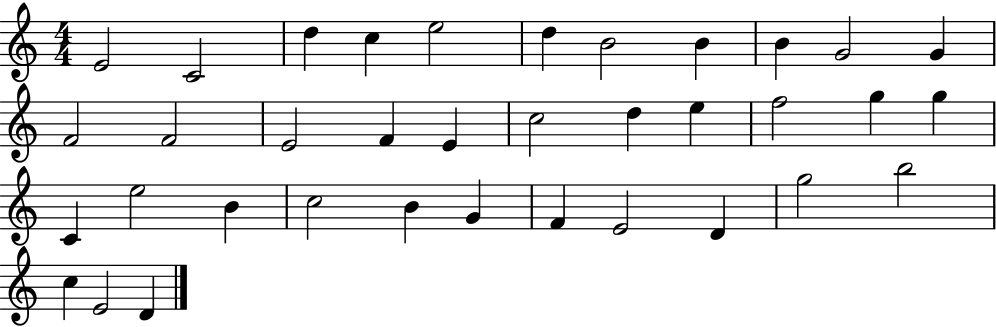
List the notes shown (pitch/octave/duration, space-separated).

E4/h C4/h D5/q C5/q E5/h D5/q B4/h B4/q B4/q G4/h G4/q F4/h F4/h E4/h F4/q E4/q C5/h D5/q E5/q F5/h G5/q G5/q C4/q E5/h B4/q C5/h B4/q G4/q F4/q E4/h D4/q G5/h B5/h C5/q E4/h D4/q